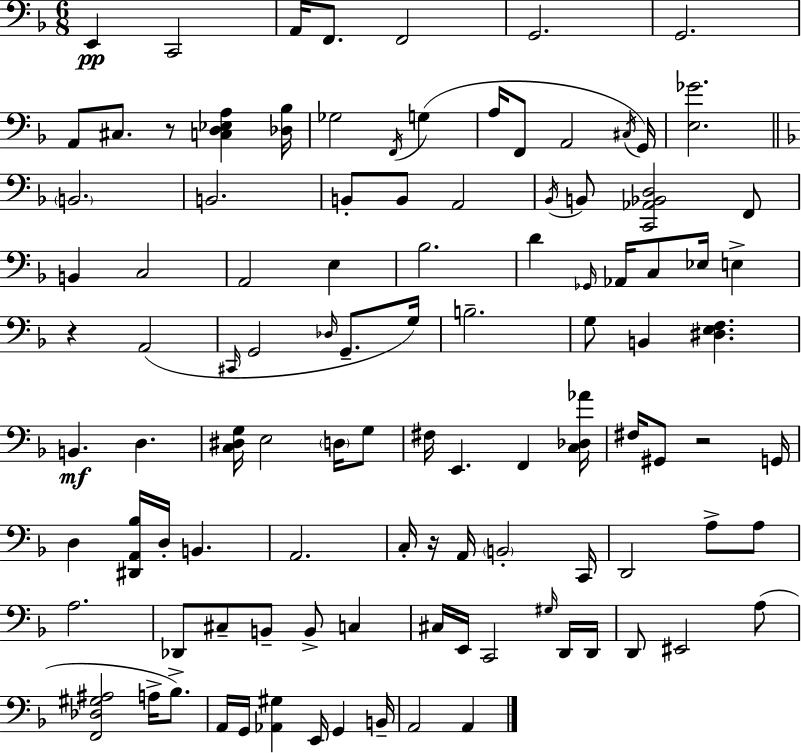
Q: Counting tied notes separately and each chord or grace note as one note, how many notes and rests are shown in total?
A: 105